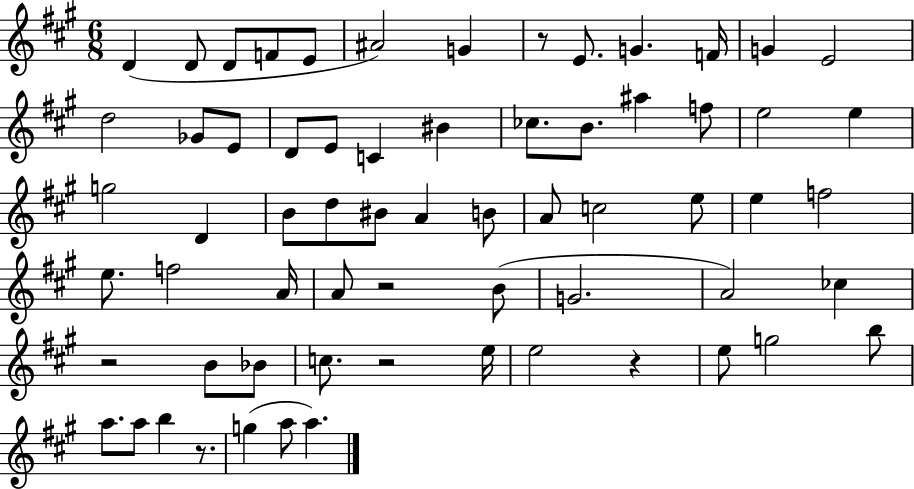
X:1
T:
M:6/8
L:1/8
K:A
(D2 D D =F E | ^A4) =G2 | z E3/2 =G3 =F/2 | =G2 E4 |
d4 _G E | D E =C2 ^B2 | _c3/2 B3/2 ^a2 =f | e4 e2 |
=g4 D2 | B d ^B A2 =B | A =c4 e | e2 =f4 |
e3/2 =f4 A/2 | A z4 (B | =G6 | A4) _c2 |
z4 B _B | =c3/2 z4 e/2 | e4 z2 | e =g4 b |
a3/2 a b2 z3/2 | (=g2 a a3) |]